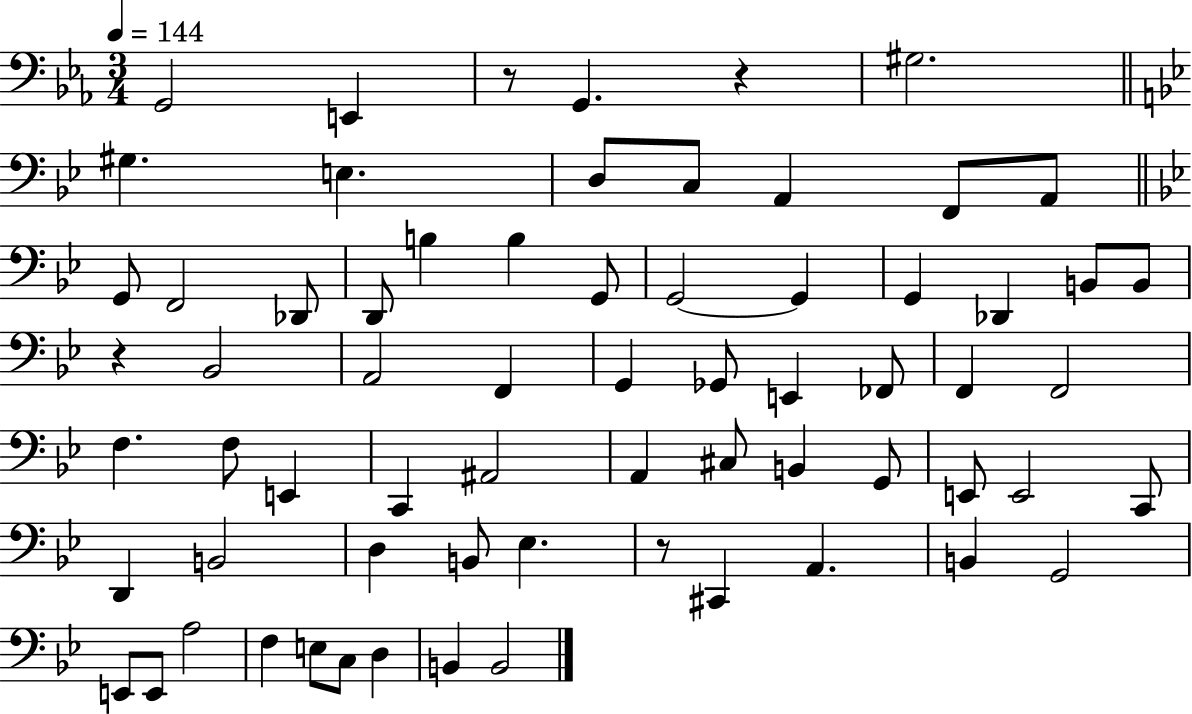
G2/h E2/q R/e G2/q. R/q G#3/h. G#3/q. E3/q. D3/e C3/e A2/q F2/e A2/e G2/e F2/h Db2/e D2/e B3/q B3/q G2/e G2/h G2/q G2/q Db2/q B2/e B2/e R/q Bb2/h A2/h F2/q G2/q Gb2/e E2/q Fb2/e F2/q F2/h F3/q. F3/e E2/q C2/q A#2/h A2/q C#3/e B2/q G2/e E2/e E2/h C2/e D2/q B2/h D3/q B2/e Eb3/q. R/e C#2/q A2/q. B2/q G2/h E2/e E2/e A3/h F3/q E3/e C3/e D3/q B2/q B2/h